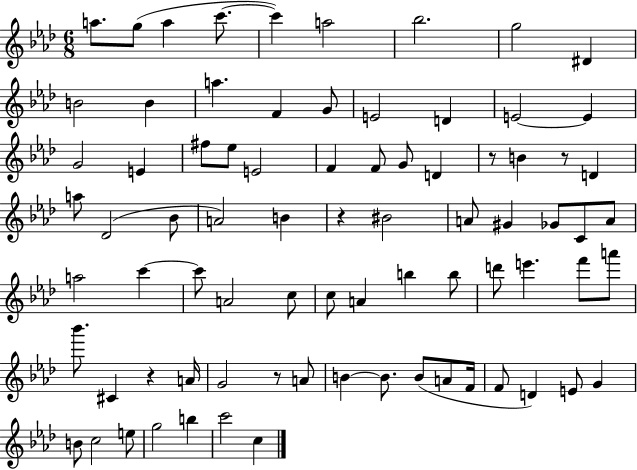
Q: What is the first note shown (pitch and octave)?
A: A5